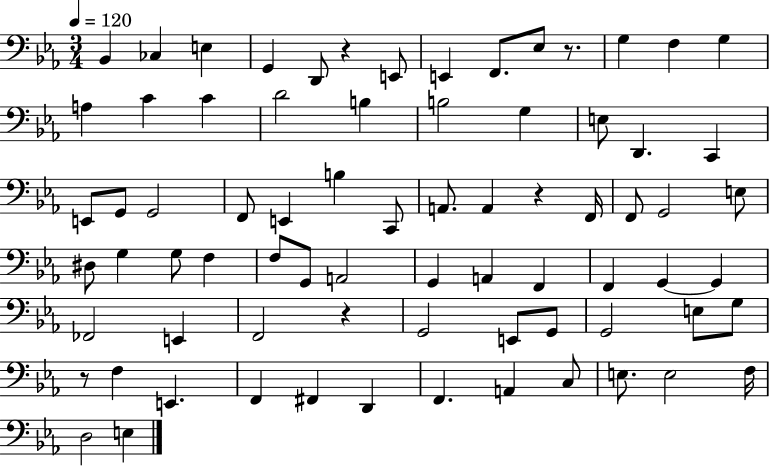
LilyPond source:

{
  \clef bass
  \numericTimeSignature
  \time 3/4
  \key ees \major
  \tempo 4 = 120
  bes,4 ces4 e4 | g,4 d,8 r4 e,8 | e,4 f,8. ees8 r8. | g4 f4 g4 | \break a4 c'4 c'4 | d'2 b4 | b2 g4 | e8 d,4. c,4 | \break e,8 g,8 g,2 | f,8 e,4 b4 c,8 | a,8. a,4 r4 f,16 | f,8 g,2 e8 | \break dis8 g4 g8 f4 | f8 g,8 a,2 | g,4 a,4 f,4 | f,4 g,4~ g,4 | \break fes,2 e,4 | f,2 r4 | g,2 e,8 g,8 | g,2 e8 g8 | \break r8 f4 e,4. | f,4 fis,4 d,4 | f,4. a,4 c8 | e8. e2 f16 | \break d2 e4 | \bar "|."
}